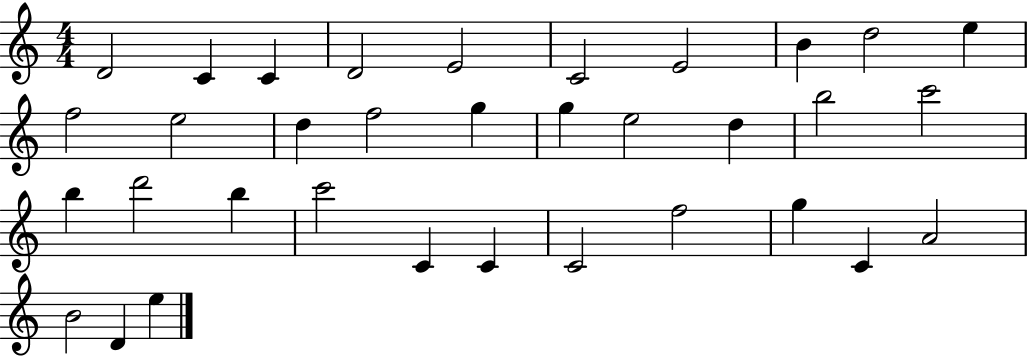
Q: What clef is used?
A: treble